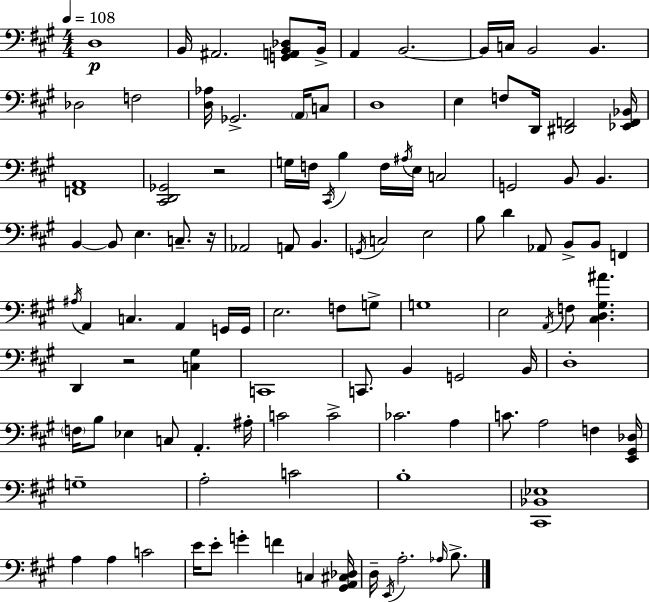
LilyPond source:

{
  \clef bass
  \numericTimeSignature
  \time 4/4
  \key a \major
  \tempo 4 = 108
  d1\p | b,16 ais,2. <g, a, b, des>8 b,16-> | a,4 b,2.~ | b,16 c16 b,2 b,4. | \break des2 f2 | <d aes>16 ges,2.-> \parenthesize a,16 c8 | d1 | e4 f8 d,16 <dis, f,>2 <ees, f, bes,>16 | \break <f, a,>1 | <cis, d, ges,>2 r2 | g16 f16 \acciaccatura { cis,16 } b4 f16 \acciaccatura { ais16 } e16 c2 | g,2 b,8 b,4. | \break b,4~ b,8 e4. c8.-- r16 | aes,2 a,8 b,4. | \acciaccatura { g,16 } c2 e2 | b8 d'4 aes,8 b,8-> b,8 f,4 | \break \acciaccatura { ais16 } a,4 c4. a,4 g,16 g,16 | e2. f8 g8-> | g1 | e2 \acciaccatura { a,16 } f8 <cis d gis ais'>4. | \break d,4 r2 <c gis>4 | c,1 | c,8. b,4 g,2 b,16 | d1-. | \break \parenthesize f16 b8 ees4 c8 a,4.-. ais16-. | c'2 c'2-> | ces'2. a4 | c'8. a2 f4 <e, gis, des>16 | \break g1-- | a2-. c'2 | b1-. | <cis, bes, ees>1 | \break a4 a4 c'2 | e'16 e'8-. g'4-. f'4 c4 <gis, a, cis des>16 | d16-- \acciaccatura { e,16 } a2.-. \grace { aes16 } b8.-> | \bar "|."
}